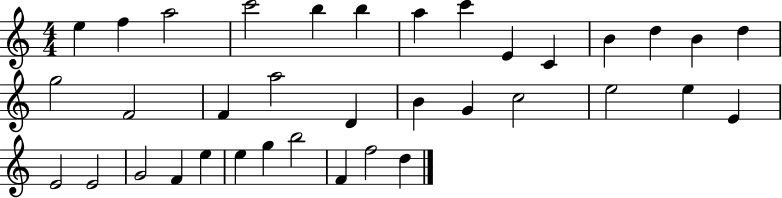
{
  \clef treble
  \numericTimeSignature
  \time 4/4
  \key c \major
  e''4 f''4 a''2 | c'''2 b''4 b''4 | a''4 c'''4 e'4 c'4 | b'4 d''4 b'4 d''4 | \break g''2 f'2 | f'4 a''2 d'4 | b'4 g'4 c''2 | e''2 e''4 e'4 | \break e'2 e'2 | g'2 f'4 e''4 | e''4 g''4 b''2 | f'4 f''2 d''4 | \break \bar "|."
}